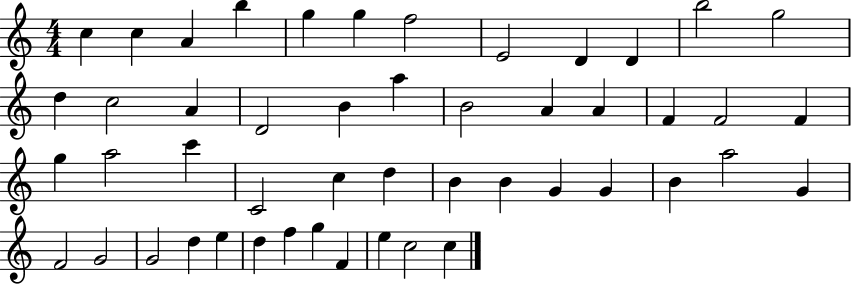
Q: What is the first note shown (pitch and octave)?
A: C5